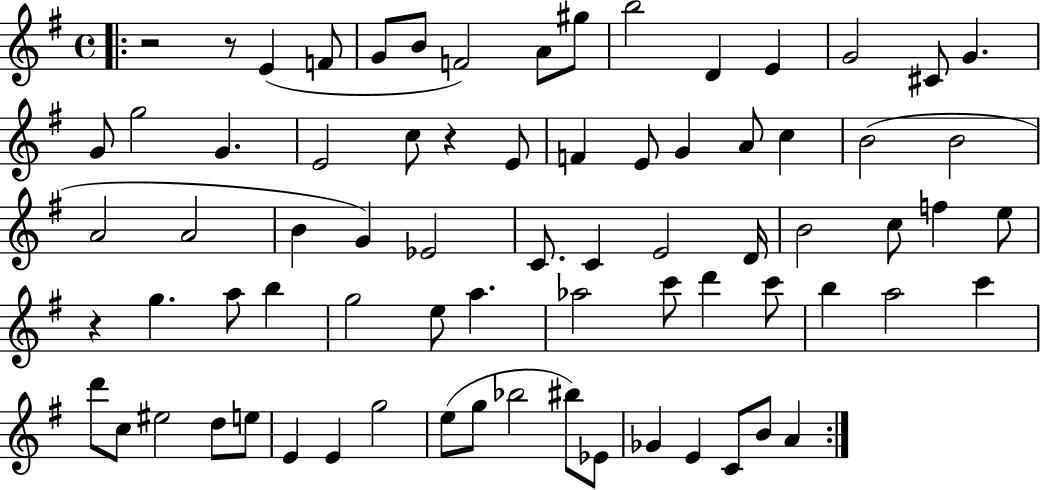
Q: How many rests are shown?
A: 4